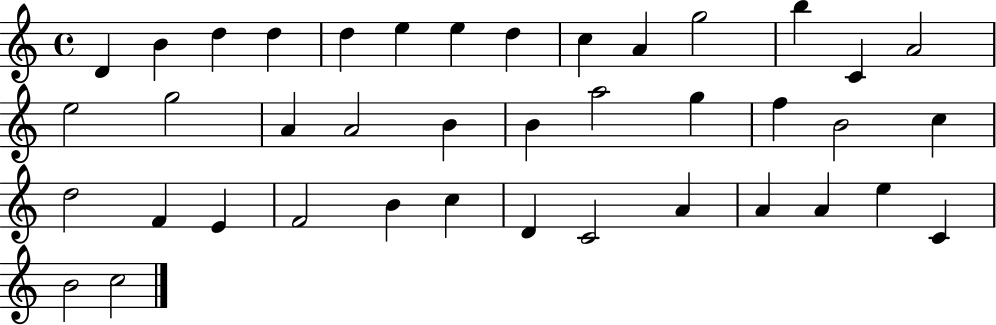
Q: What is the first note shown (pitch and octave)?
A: D4